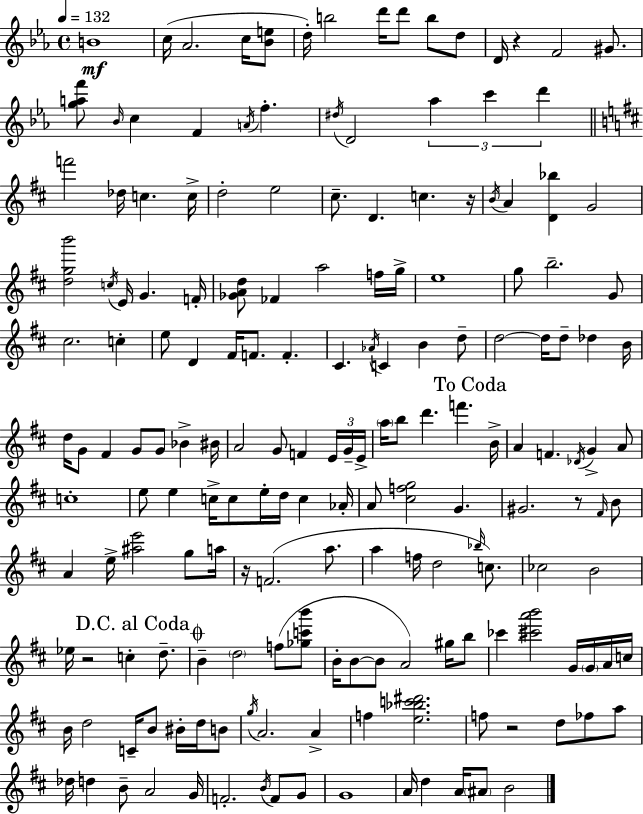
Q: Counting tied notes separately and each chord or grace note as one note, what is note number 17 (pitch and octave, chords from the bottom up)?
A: C5